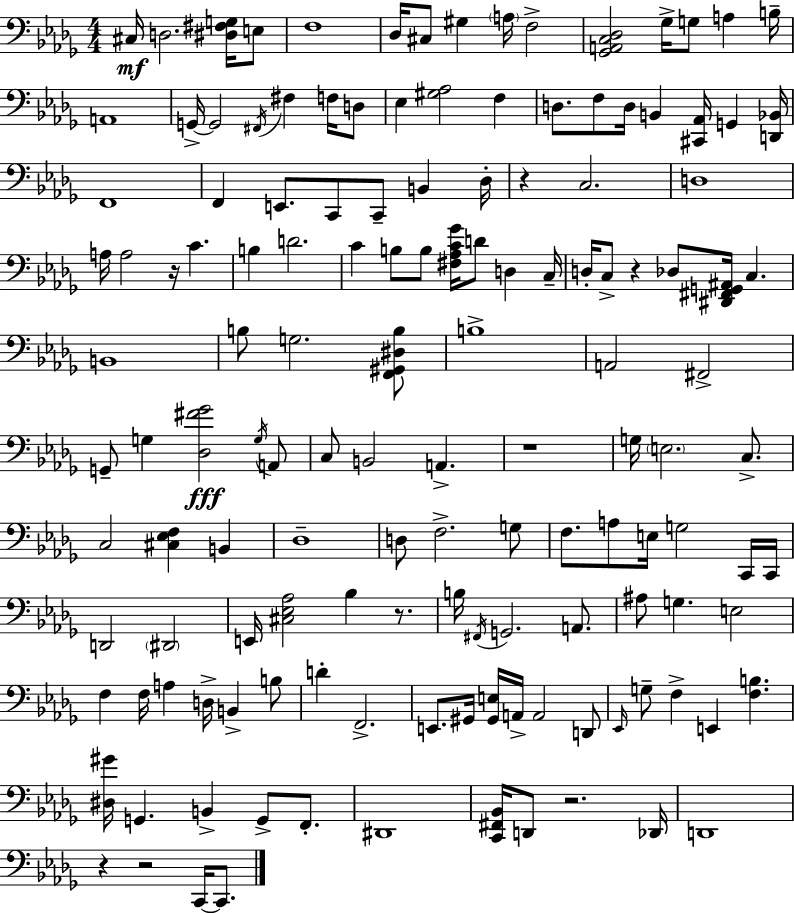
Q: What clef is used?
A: bass